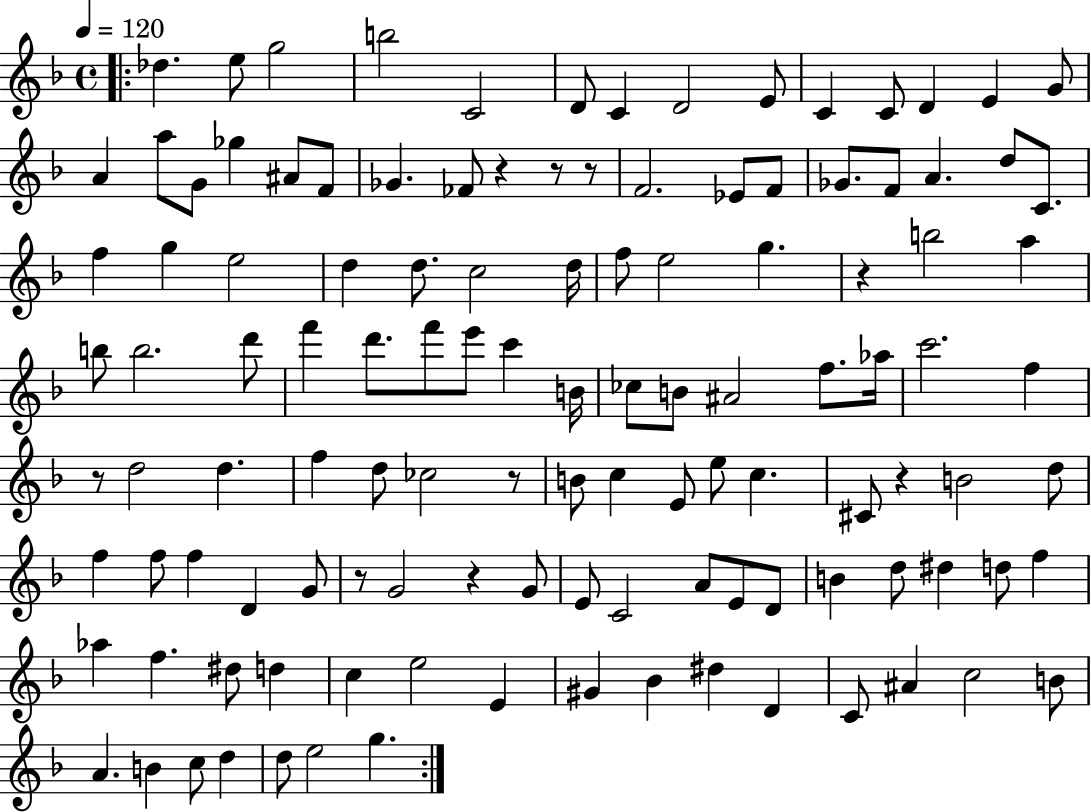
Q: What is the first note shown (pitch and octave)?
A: Db5